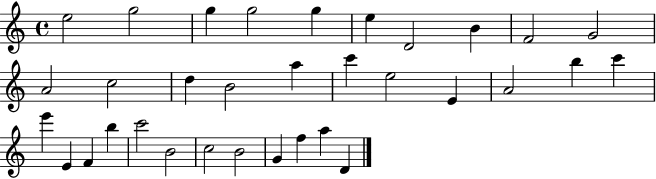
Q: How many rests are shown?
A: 0